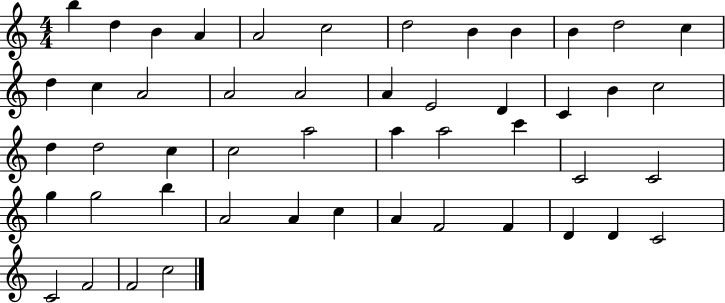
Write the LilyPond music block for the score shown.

{
  \clef treble
  \numericTimeSignature
  \time 4/4
  \key c \major
  b''4 d''4 b'4 a'4 | a'2 c''2 | d''2 b'4 b'4 | b'4 d''2 c''4 | \break d''4 c''4 a'2 | a'2 a'2 | a'4 e'2 d'4 | c'4 b'4 c''2 | \break d''4 d''2 c''4 | c''2 a''2 | a''4 a''2 c'''4 | c'2 c'2 | \break g''4 g''2 b''4 | a'2 a'4 c''4 | a'4 f'2 f'4 | d'4 d'4 c'2 | \break c'2 f'2 | f'2 c''2 | \bar "|."
}